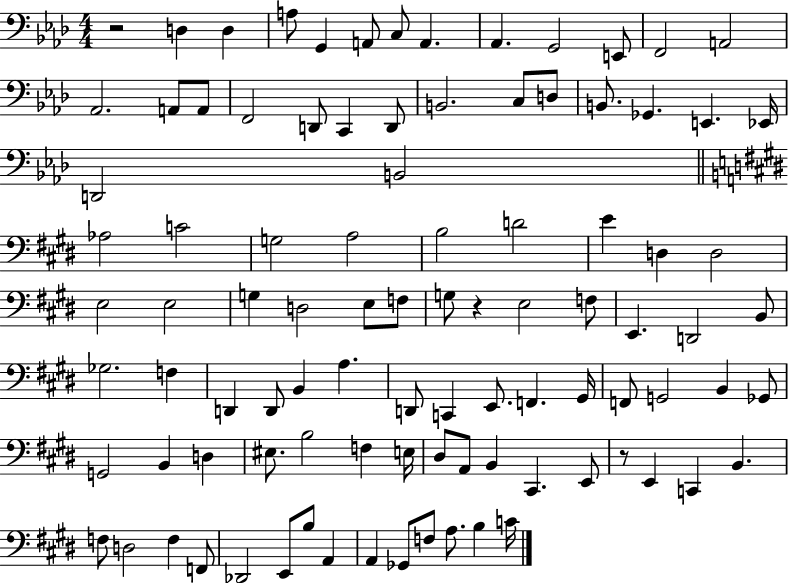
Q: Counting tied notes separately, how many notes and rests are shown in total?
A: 96